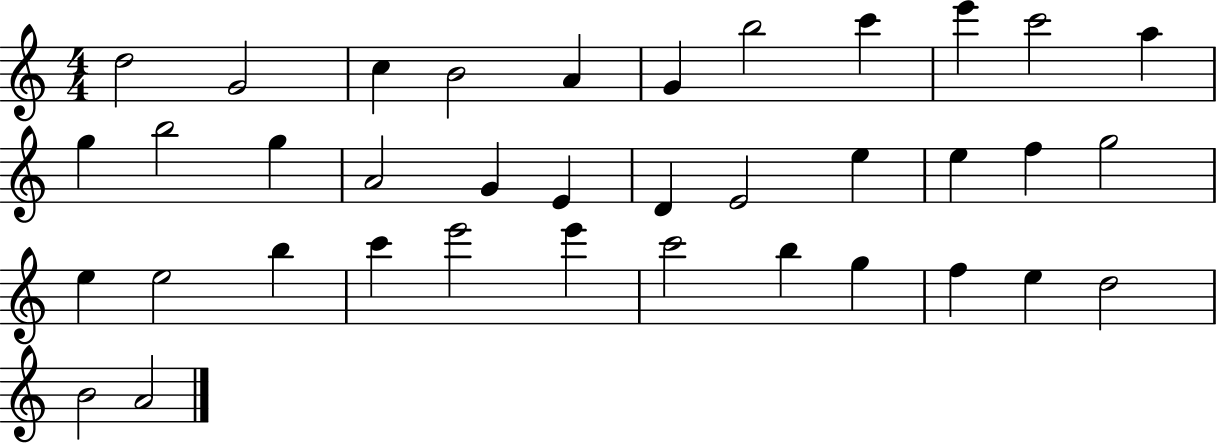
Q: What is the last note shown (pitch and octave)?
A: A4